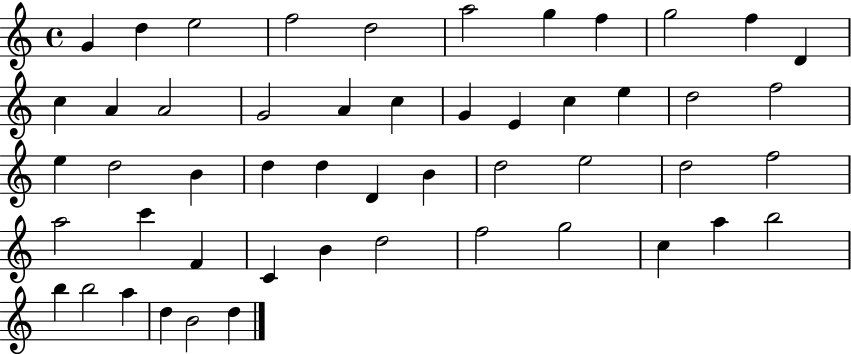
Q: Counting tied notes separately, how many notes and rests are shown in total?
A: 51